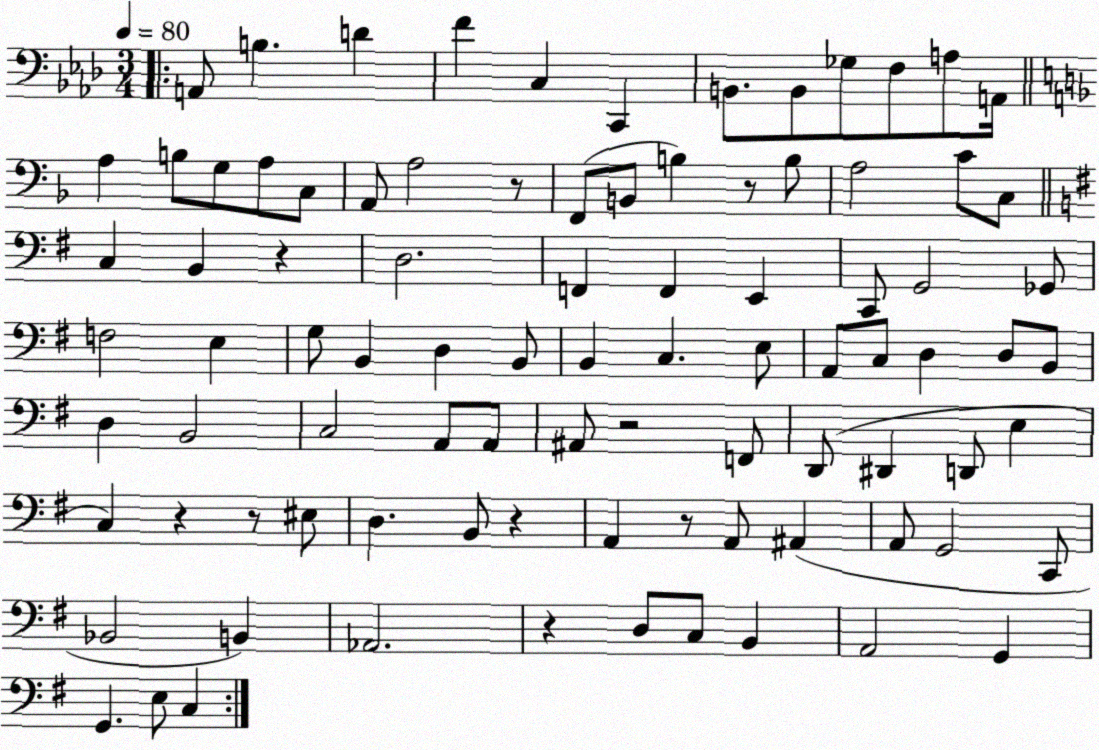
X:1
T:
M:3/4
L:1/8
Q:1/4=80
K:Ab clef=bass
|: =A,, =B,3 =D2 | F2 C,2 C,,2 | =B,,3/2 =B,, _G, F, =A, =A,,/2 ||
K:F clef=bass
A,2 =B, G, A, C, | A,, A,4 z | (F,, =B,, =B,2) z =B, | A,4 C C, ||
K:Em clef=bass
C,2 B,,2 z2 | D,6 | =F,,2 =F,,2 E,,2 | C,, G,,4 _G,, |
=F,4 E,2 | G, B,,2 D,2 B,, | B,,2 C,3 E, | A,, C, D,2 D, B,, |
D,2 B,,4 | C,4 A,, A,, | ^A,, z4 =F,, | (D,, ^D,,2 =D,, E,2 |
C,2) z2 z ^E, | D,3 B,, z2 | A,,2 z A,, (^A,,2 | A,, G,,4 C,, |
_B,,4 =B,,2) | _A,,6 | z2 D, C, B,,2 | A,,4 G,,2 |
G,,3 E, C,2 :|